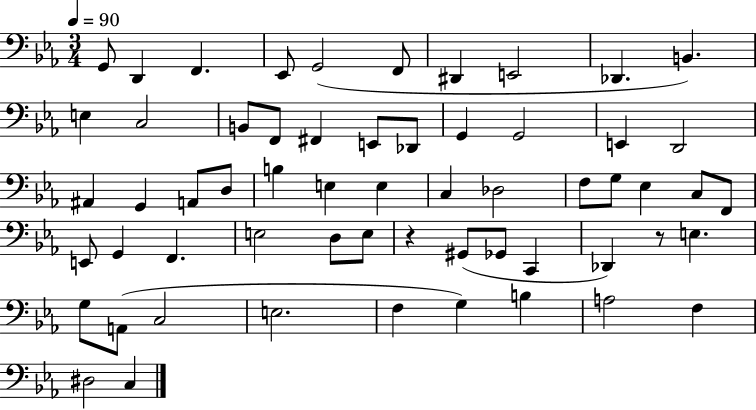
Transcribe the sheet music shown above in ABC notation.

X:1
T:
M:3/4
L:1/8
Q:1/4=90
K:Eb clef=bass
G,, D,,2 F,,3 | E,, (G,,4 F,, | ^D,,2 =E,,4 | _D,,3 =B,,3) |
=E,2 C,4 | =B,, F,, ^F,,2 =E,, _D,, | G,,2 G,,4 | =E,,2 D,,4 |
^A,,2 G,,2 =A,, D, | =B,2 =E,2 =E,2 | C,2 _D,4 | F, G, E,2 C, F,, |
=E,, G,,2 F,,3 | =E,4 D, =E, | z2 (^G,, _G,, C,,2 | _D,,2) z =E,3 |
G, (=A,, C,4 | =E,6 | F,2 G,2) =B,2 | =A,4 F,2 |
^D,4 C,2 |]